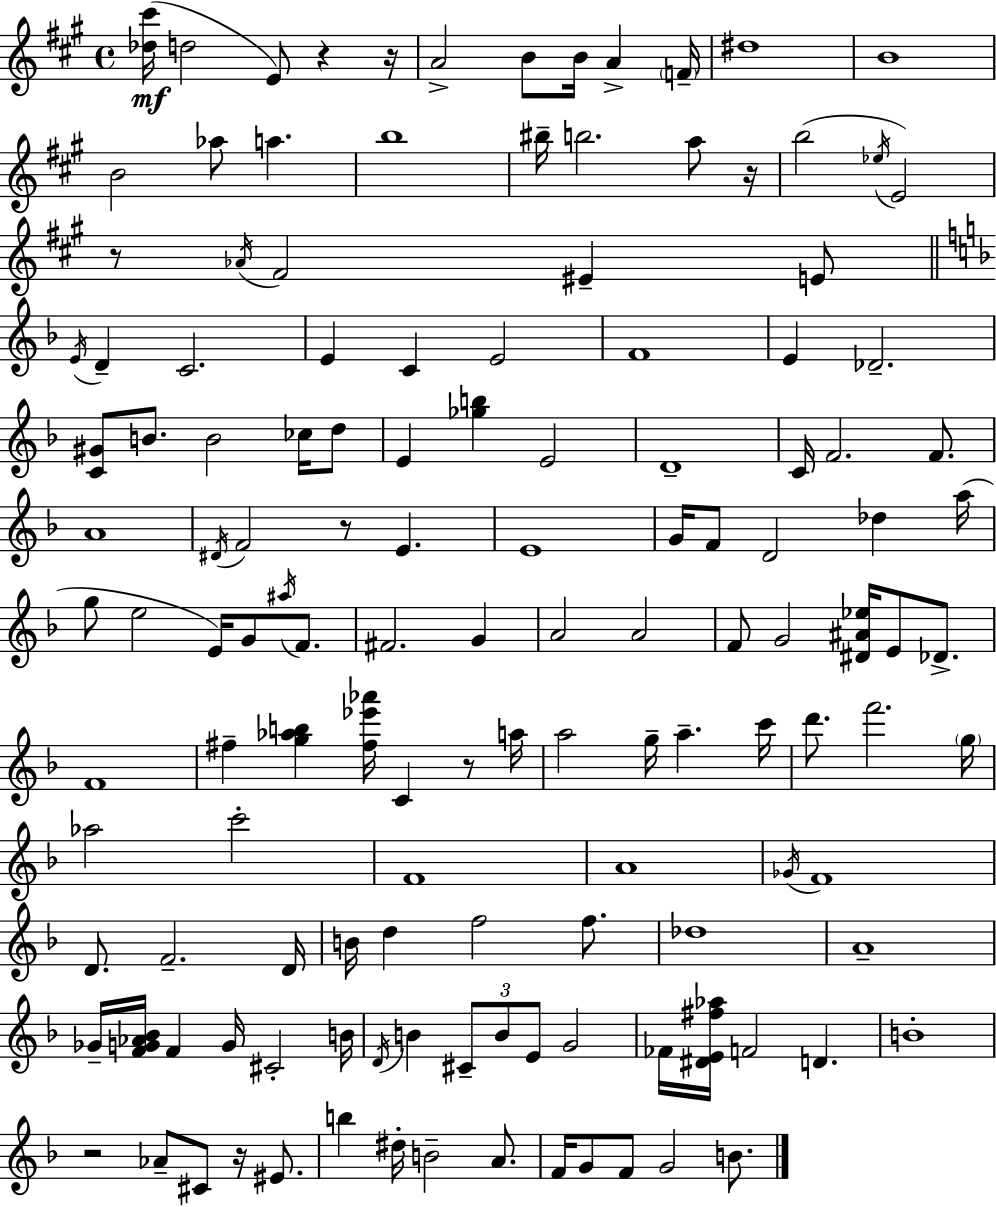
{
  \clef treble
  \time 4/4
  \defaultTimeSignature
  \key a \major
  <des'' cis'''>16(\mf d''2 e'8) r4 r16 | a'2-> b'8 b'16 a'4-> \parenthesize f'16-- | dis''1 | b'1 | \break b'2 aes''8 a''4. | b''1 | bis''16-- b''2. a''8 r16 | b''2( \acciaccatura { ees''16 } e'2) | \break r8 \acciaccatura { aes'16 } fis'2 eis'4-- e'8 | \bar "||" \break \key f \major \acciaccatura { e'16 } d'4-- c'2. | e'4 c'4 e'2 | f'1 | e'4 des'2.-- | \break <c' gis'>8 b'8. b'2 ces''16 d''8 | e'4 <ges'' b''>4 e'2 | d'1-- | c'16 f'2. f'8. | \break a'1 | \acciaccatura { dis'16 } f'2 r8 e'4. | e'1 | g'16 f'8 d'2 des''4 a''16( | \break g''8 e''2 e'16) g'8 \acciaccatura { ais''16 } f'8. | fis'2. g'4 | a'2 a'2 | f'8 g'2 <dis' ais' ees''>16 e'8 des'8.-> | \break f'1 | fis''4-- <g'' aes'' b''>4 <fis'' ees''' aes'''>16 c'4 r8 a''16 | a''2 g''16-- a''4.-- c'''16 | d'''8. f'''2. \parenthesize g''16 | \break aes''2 c'''2-. | f'1 | a'1 | \acciaccatura { ges'16 } f'1 | \break d'8. f'2.-- d'16 | b'16 d''4 f''2 f''8. | des''1 | a'1-- | \break ges'16-- <f' g' aes' bes'>16 f'4 g'16 cis'2-. b'16 | \acciaccatura { d'16 } b'4 \tuplet 3/2 { cis'8-- b'8 e'8 } g'2 | fes'16 <dis' e' fis'' aes''>16 f'2 d'4. | b'1-. | \break r2 aes'8-- cis'8 r16 eis'8. | b''4 dis''16-. b'2-- a'8. | f'16 g'8 f'8 g'2 b'8. | \bar "|."
}